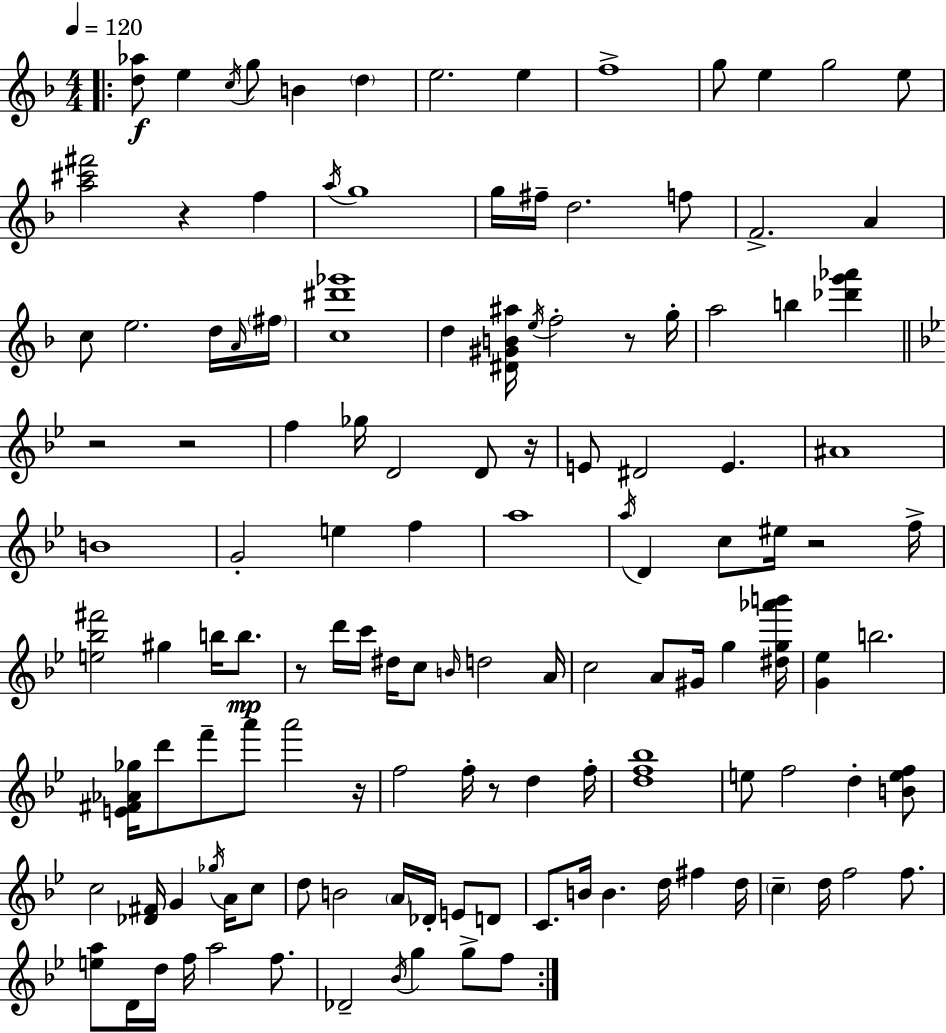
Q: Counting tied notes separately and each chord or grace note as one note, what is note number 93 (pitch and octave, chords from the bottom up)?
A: C5